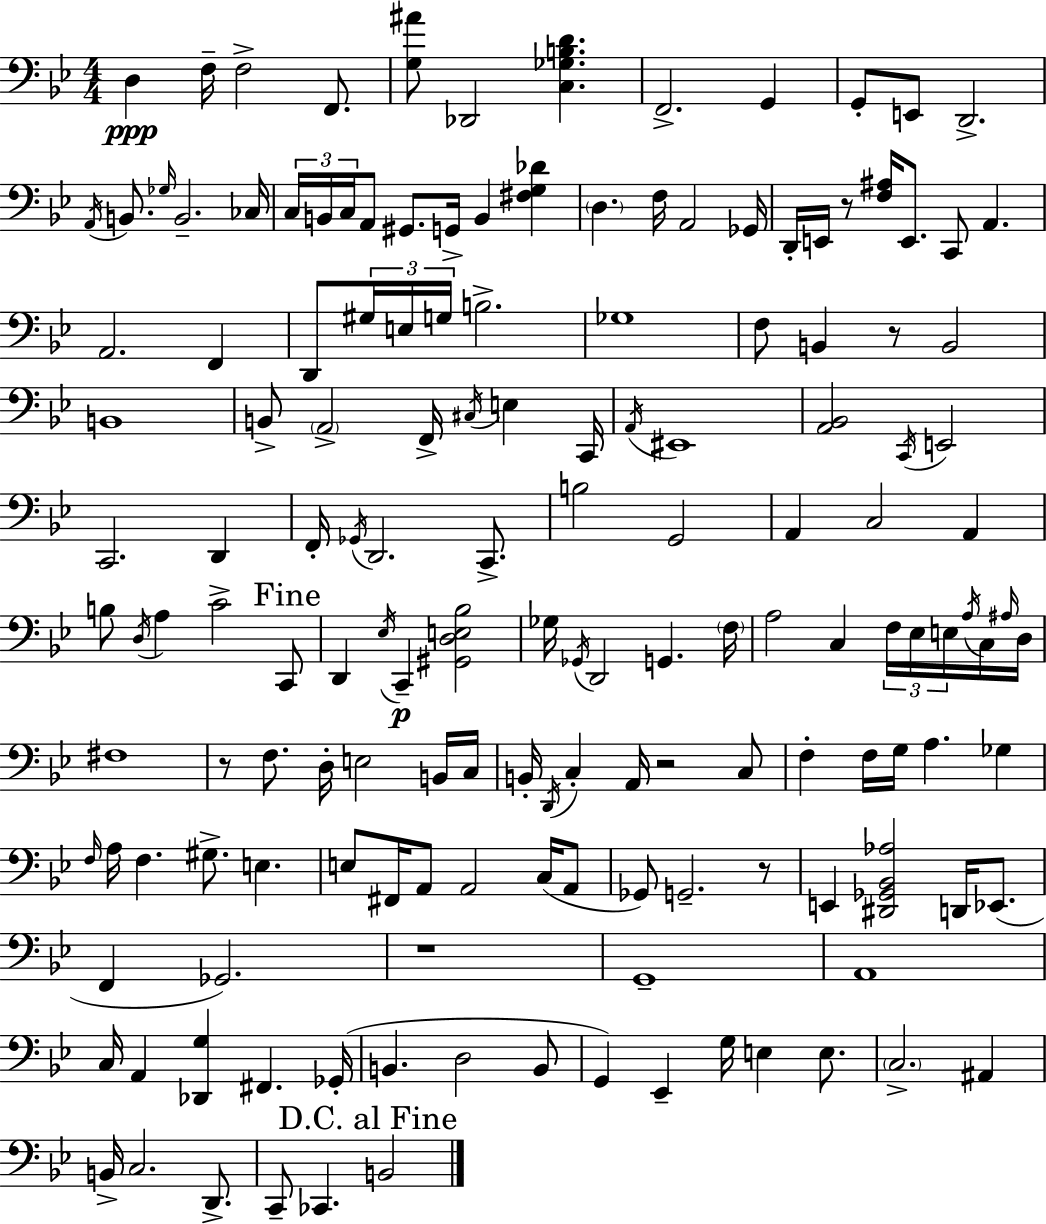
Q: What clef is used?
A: bass